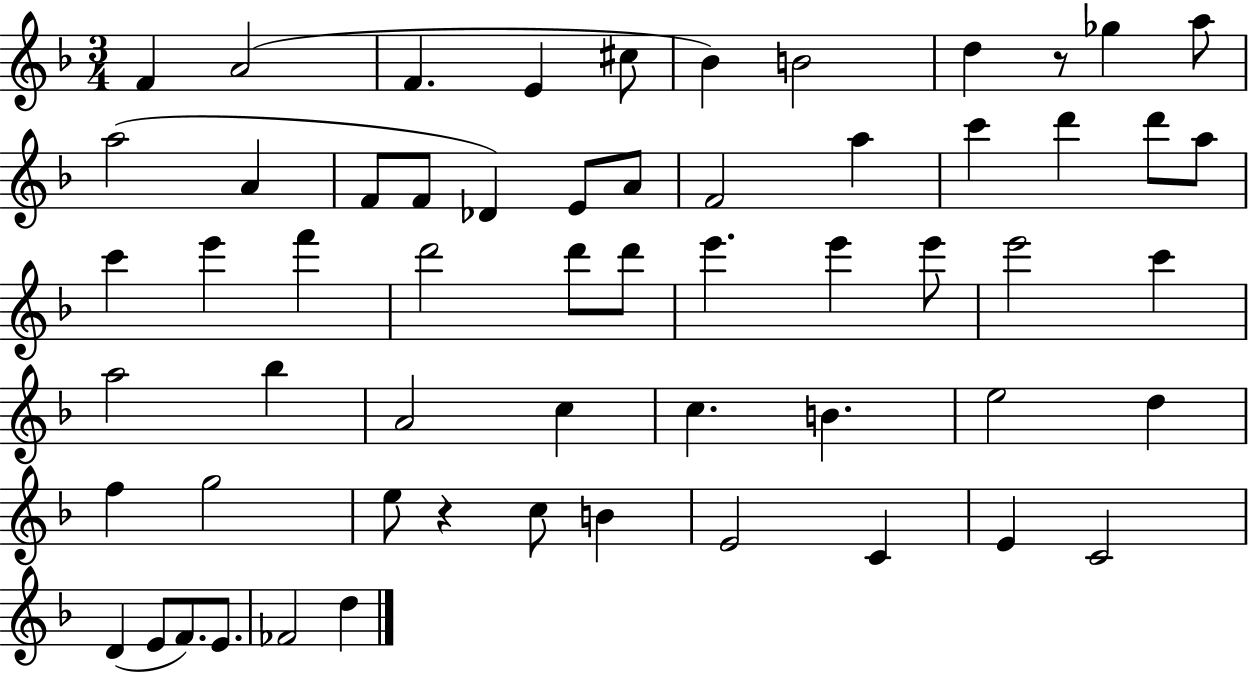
X:1
T:
M:3/4
L:1/8
K:F
F2 (A4 | F3 E2 ^c | B2) =B4 | d2 z _g2 a |
(a4 A2 | F F _D2) E A | F4 a2 | c'2 d'2 d' a |
c'2 e'2 f'2 | d'4 d' d' | e'3 e'2 e' | e'4 c'2 |
a4 b2 | A4 c2 | c3 =B3 | e4 d2 |
f2 g4 | e z2 c =B2 | E4 C2 | E2 C4 |
(D2 E F3/2) E3/2 | _F4 d2 |]